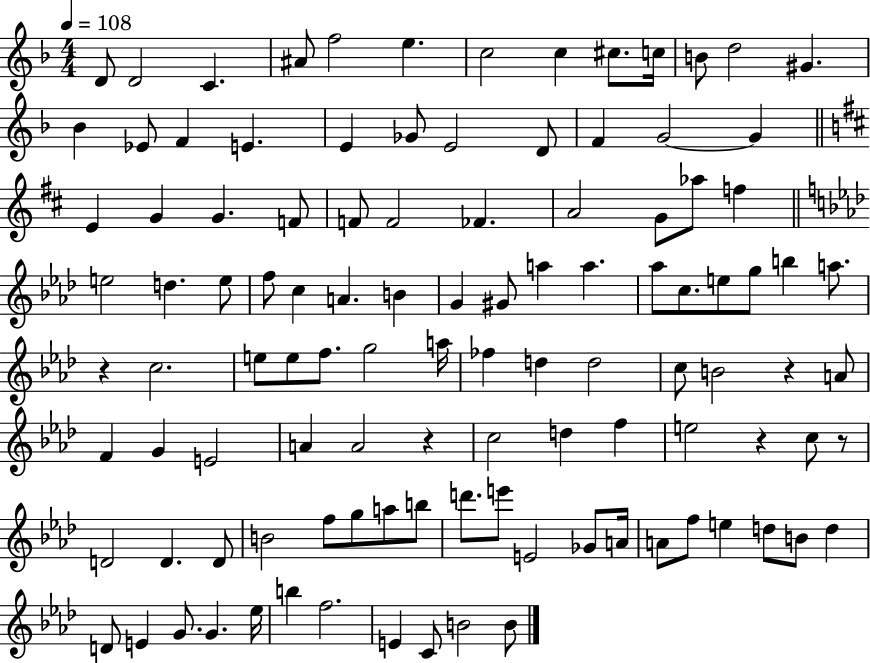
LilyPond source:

{
  \clef treble
  \numericTimeSignature
  \time 4/4
  \key f \major
  \tempo 4 = 108
  d'8 d'2 c'4. | ais'8 f''2 e''4. | c''2 c''4 cis''8. c''16 | b'8 d''2 gis'4. | \break bes'4 ees'8 f'4 e'4. | e'4 ges'8 e'2 d'8 | f'4 g'2~ g'4 | \bar "||" \break \key b \minor e'4 g'4 g'4. f'8 | f'8 f'2 fes'4. | a'2 g'8 aes''8 f''4 | \bar "||" \break \key aes \major e''2 d''4. e''8 | f''8 c''4 a'4. b'4 | g'4 gis'8 a''4 a''4. | aes''8 c''8. e''8 g''8 b''4 a''8. | \break r4 c''2. | e''8 e''8 f''8. g''2 a''16 | fes''4 d''4 d''2 | c''8 b'2 r4 a'8 | \break f'4 g'4 e'2 | a'4 a'2 r4 | c''2 d''4 f''4 | e''2 r4 c''8 r8 | \break d'2 d'4. d'8 | b'2 f''8 g''8 a''8 b''8 | d'''8. e'''8 e'2 ges'8 a'16 | a'8 f''8 e''4 d''8 b'8 d''4 | \break d'8 e'4 g'8. g'4. ees''16 | b''4 f''2. | e'4 c'8 b'2 b'8 | \bar "|."
}